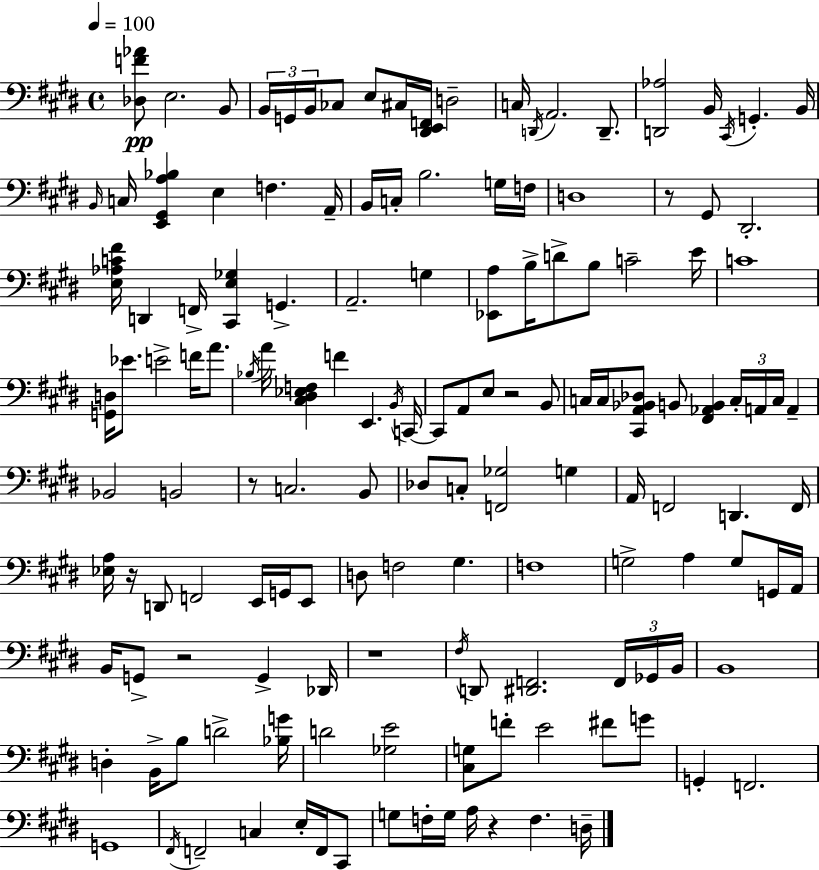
[Db3,F4,Ab4]/e E3/h. B2/e 3(B2/s G2/s B2/s) Cb3/e E3/e C#3/s [D#2,E2,F2]/s D3/h C3/s {D2/s} A2/h. D2/e. [D2,Ab3]/h B2/s {C#2/s} G2/q. B2/s {B2/s} C3/s [E2,G#2,A3,Bb3]/q E3/q F3/q. A2/s B2/s C3/s B3/h. G3/s F3/s D3/w R/e G#2/e D#2/h. [E3,Ab3,C4,F#4]/s D2/q F2/s [C#2,E3,Gb3]/q G2/q. A2/h. G3/q [Eb2,A3]/e B3/s D4/e B3/e C4/h E4/s C4/w [G2,D3]/s Eb4/e. E4/h F4/s A4/e. {Bb3/s} A4/s [C#3,D#3,Eb3,F3]/q F4/q E2/q. {B2/s} C2/s C2/e A2/e E3/e R/h B2/e C3/s C3/s [C#2,A2,Bb2,Db3]/e B2/e [F#2,Ab2,B2]/q 3(C3/s A2/s C3/s) A2/q Bb2/h B2/h R/e C3/h. B2/e Db3/e C3/e [F2,Gb3]/h G3/q A2/s F2/h D2/q. F2/s [Eb3,A3]/s R/s D2/e F2/h E2/s G2/s E2/e D3/e F3/h G#3/q. F3/w G3/h A3/q G3/e G2/s A2/s B2/s G2/e R/h G2/q Db2/s R/w {F#3/s} D2/e [D#2,F2]/h. 3(F2/s Gb2/s B2/s) B2/w D3/q B2/s B3/e D4/h [Bb3,G4]/s D4/h [Gb3,E4]/h [C#3,G3]/e F4/e E4/h F#4/e G4/e G2/q F2/h. G2/w {F#2/s} F2/h C3/q E3/s F2/s C#2/e G3/e F3/s G3/s A3/s R/q F3/q. D3/s